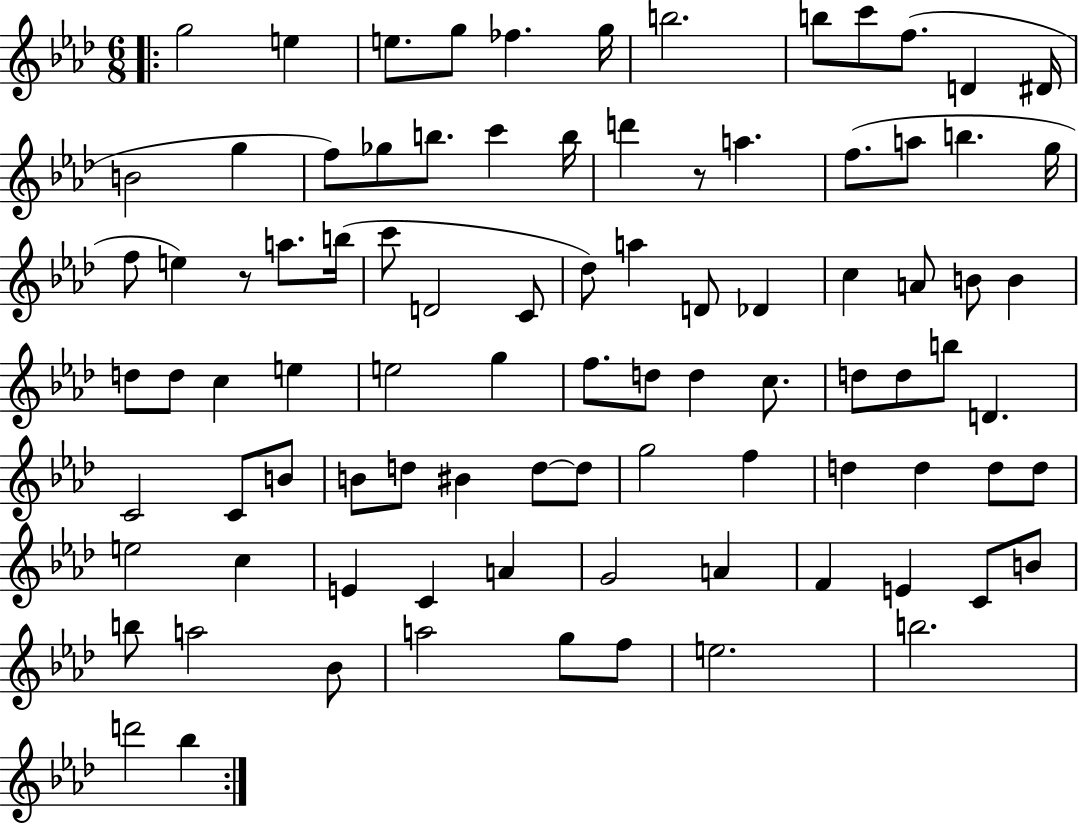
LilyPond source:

{
  \clef treble
  \numericTimeSignature
  \time 6/8
  \key aes \major
  \repeat volta 2 { \bar ".|:" g''2 e''4 | e''8. g''8 fes''4. g''16 | b''2. | b''8 c'''8 f''8.( d'4 dis'16 | \break b'2 g''4 | f''8) ges''8 b''8. c'''4 b''16 | d'''4 r8 a''4. | f''8.( a''8 b''4. g''16 | \break f''8 e''4) r8 a''8. b''16( | c'''8 d'2 c'8 | des''8) a''4 d'8 des'4 | c''4 a'8 b'8 b'4 | \break d''8 d''8 c''4 e''4 | e''2 g''4 | f''8. d''8 d''4 c''8. | d''8 d''8 b''8 d'4. | \break c'2 c'8 b'8 | b'8 d''8 bis'4 d''8~ d''8 | g''2 f''4 | d''4 d''4 d''8 d''8 | \break e''2 c''4 | e'4 c'4 a'4 | g'2 a'4 | f'4 e'4 c'8 b'8 | \break b''8 a''2 bes'8 | a''2 g''8 f''8 | e''2. | b''2. | \break d'''2 bes''4 | }
}